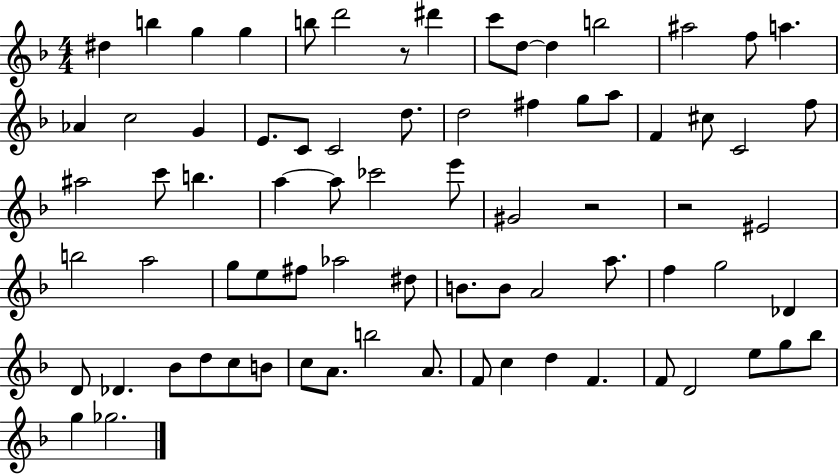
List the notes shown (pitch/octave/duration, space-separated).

D#5/q B5/q G5/q G5/q B5/e D6/h R/e D#6/q C6/e D5/e D5/q B5/h A#5/h F5/e A5/q. Ab4/q C5/h G4/q E4/e. C4/e C4/h D5/e. D5/h F#5/q G5/e A5/e F4/q C#5/e C4/h F5/e A#5/h C6/e B5/q. A5/q A5/e Cb6/h E6/e G#4/h R/h R/h E#4/h B5/h A5/h G5/e E5/e F#5/e Ab5/h D#5/e B4/e. B4/e A4/h A5/e. F5/q G5/h Db4/q D4/e Db4/q. Bb4/e D5/e C5/e B4/e C5/e A4/e. B5/h A4/e. F4/e C5/q D5/q F4/q. F4/e D4/h E5/e G5/e Bb5/e G5/q Gb5/h.